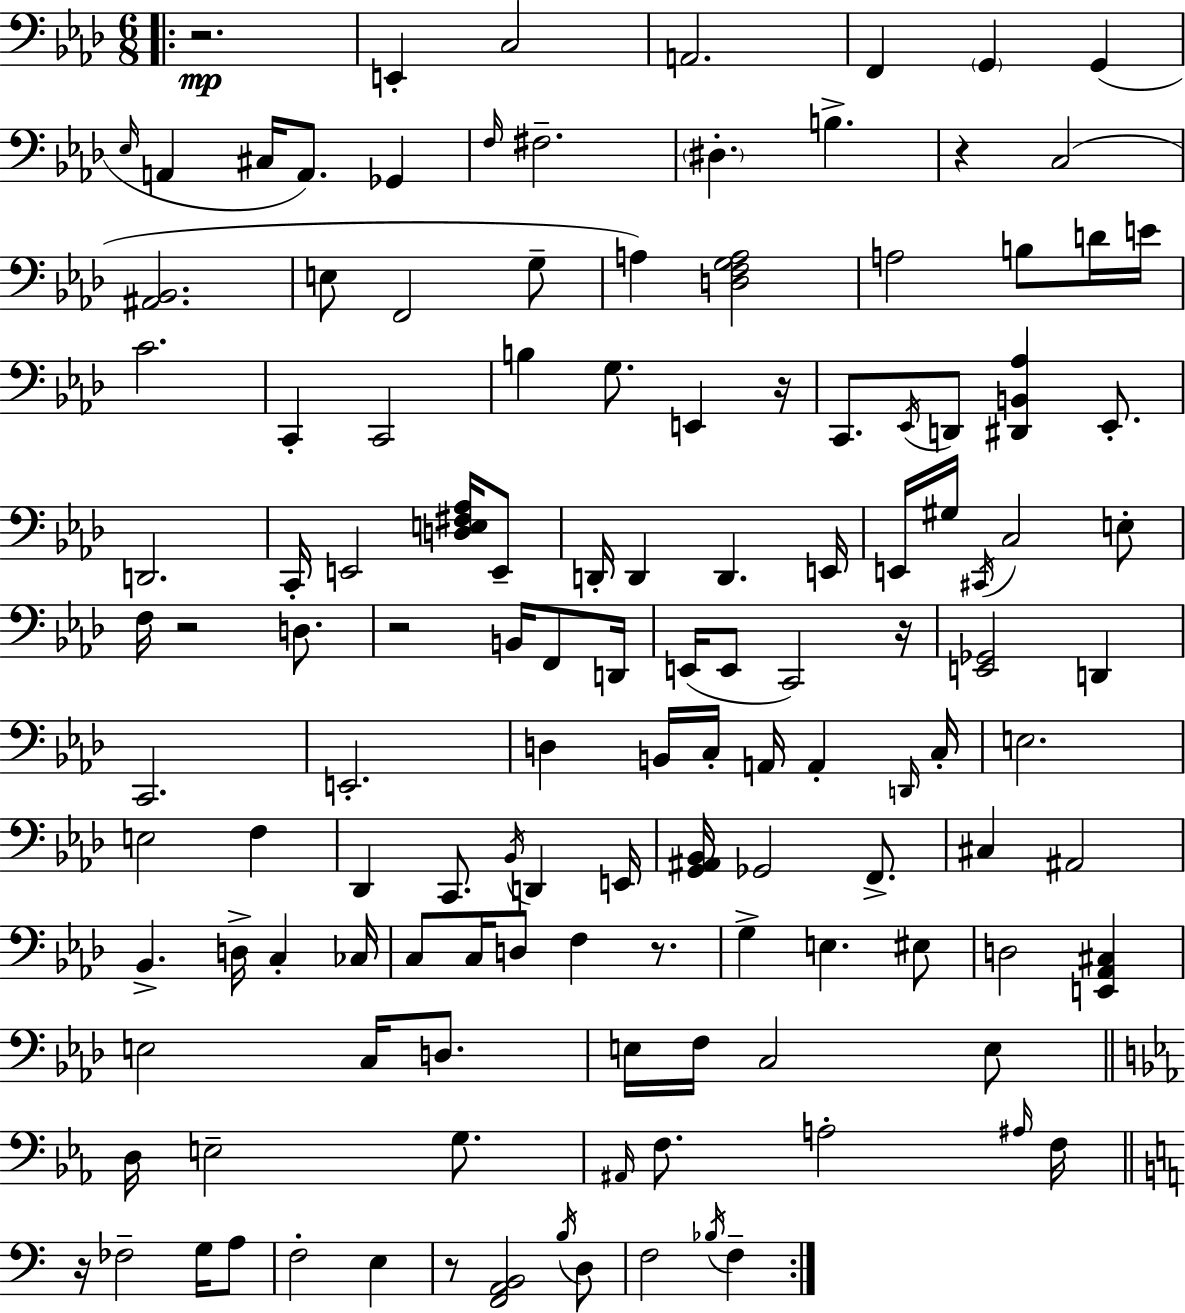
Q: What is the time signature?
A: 6/8